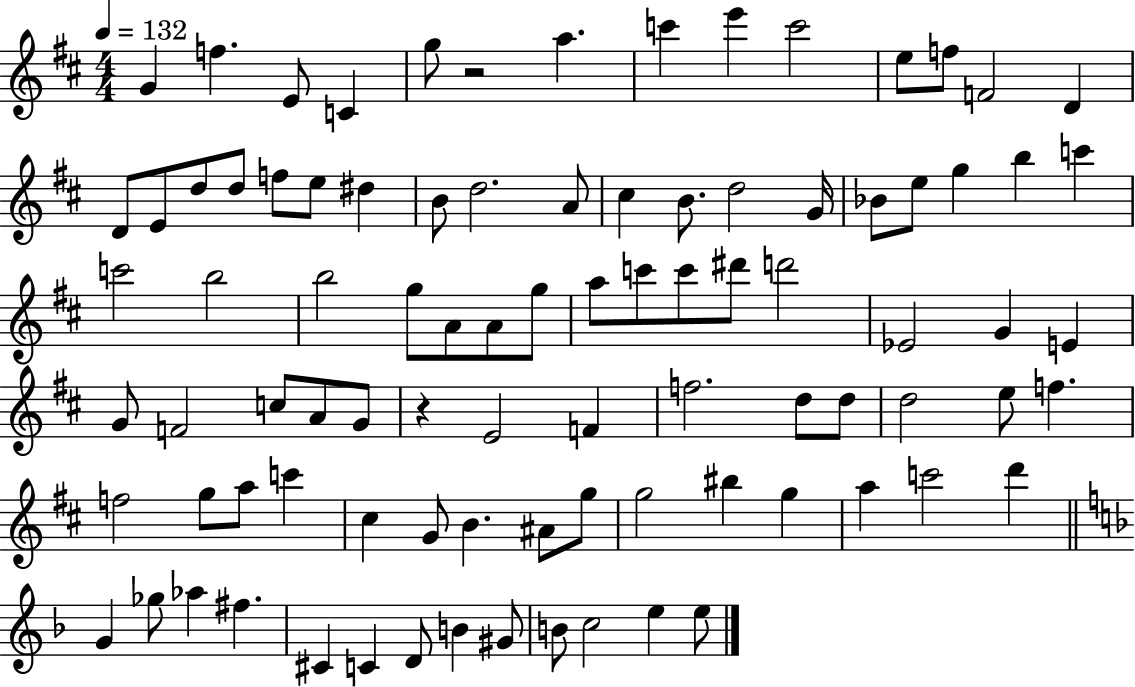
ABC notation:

X:1
T:
M:4/4
L:1/8
Q:1/4=132
K:D
G2 =f3 E =C2 | g z4 a3 | =c'2 e'2 =c'4 | e =f =F4 D2 |
D E d d =f e ^d2 | B d6 A | c2 B3/2 d4 G/2 | _B e g2 =b2 =c'2 |
=c'4 b4 | b4 g A A g | a =c' =c' ^d' =d'4 | _E4 G2 =E2 |
G =F4 =c A G | z2 E4 =F2 | =f6 d d | d4 e =f3 |
=f4 g a =c'2 | c2 G B3 ^A g | g4 ^b2 g2 | a2 =c'4 d'2 ||
K:F
G2 _g _a2 ^f3 | ^C2 =C2 D =B2 ^G | =B c4 e2 e |]